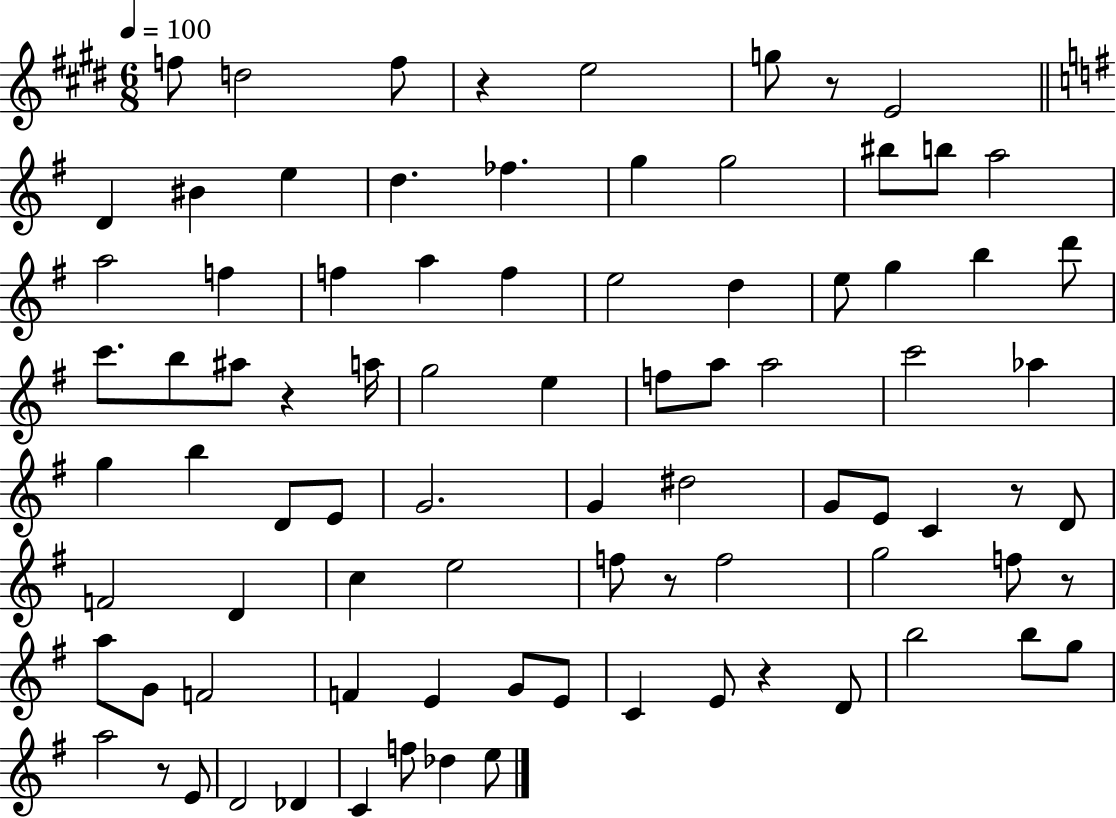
F5/e D5/h F5/e R/q E5/h G5/e R/e E4/h D4/q B#4/q E5/q D5/q. Fb5/q. G5/q G5/h B#5/e B5/e A5/h A5/h F5/q F5/q A5/q F5/q E5/h D5/q E5/e G5/q B5/q D6/e C6/e. B5/e A#5/e R/q A5/s G5/h E5/q F5/e A5/e A5/h C6/h Ab5/q G5/q B5/q D4/e E4/e G4/h. G4/q D#5/h G4/e E4/e C4/q R/e D4/e F4/h D4/q C5/q E5/h F5/e R/e F5/h G5/h F5/e R/e A5/e G4/e F4/h F4/q E4/q G4/e E4/e C4/q E4/e R/q D4/e B5/h B5/e G5/e A5/h R/e E4/e D4/h Db4/q C4/q F5/e Db5/q E5/e